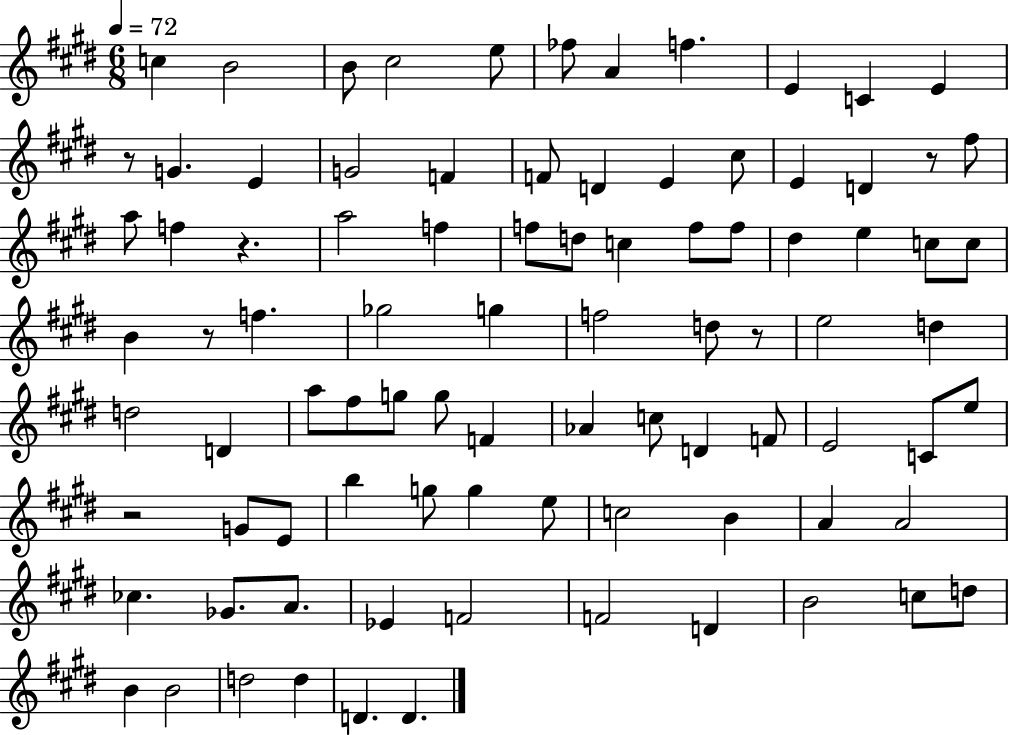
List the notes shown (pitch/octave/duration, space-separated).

C5/q B4/h B4/e C#5/h E5/e Fb5/e A4/q F5/q. E4/q C4/q E4/q R/e G4/q. E4/q G4/h F4/q F4/e D4/q E4/q C#5/e E4/q D4/q R/e F#5/e A5/e F5/q R/q. A5/h F5/q F5/e D5/e C5/q F5/e F5/e D#5/q E5/q C5/e C5/e B4/q R/e F5/q. Gb5/h G5/q F5/h D5/e R/e E5/h D5/q D5/h D4/q A5/e F#5/e G5/e G5/e F4/q Ab4/q C5/e D4/q F4/e E4/h C4/e E5/e R/h G4/e E4/e B5/q G5/e G5/q E5/e C5/h B4/q A4/q A4/h Cb5/q. Gb4/e. A4/e. Eb4/q F4/h F4/h D4/q B4/h C5/e D5/e B4/q B4/h D5/h D5/q D4/q. D4/q.